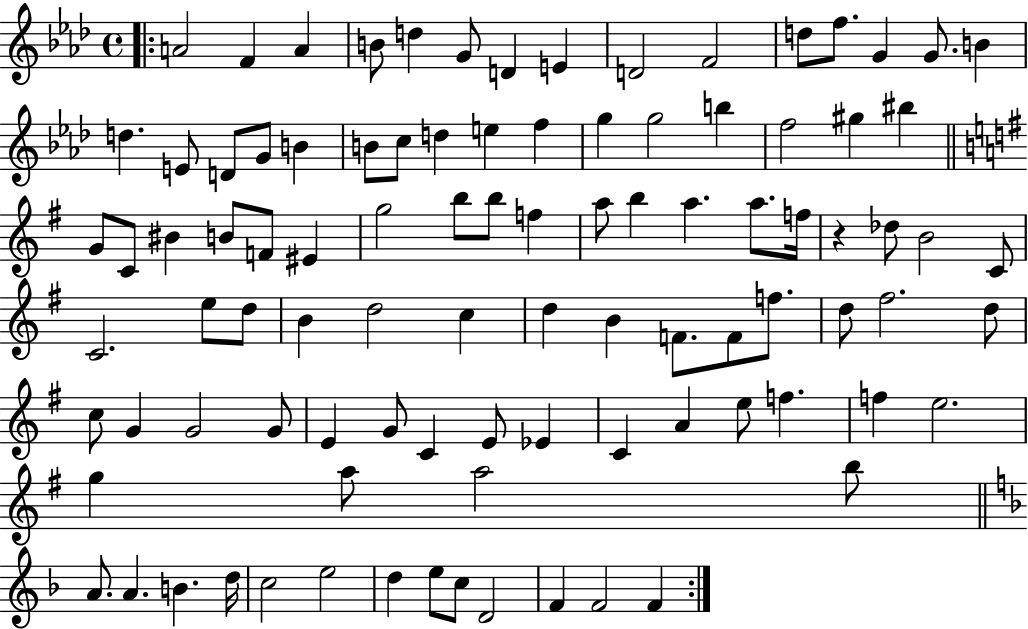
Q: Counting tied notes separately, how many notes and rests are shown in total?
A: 96